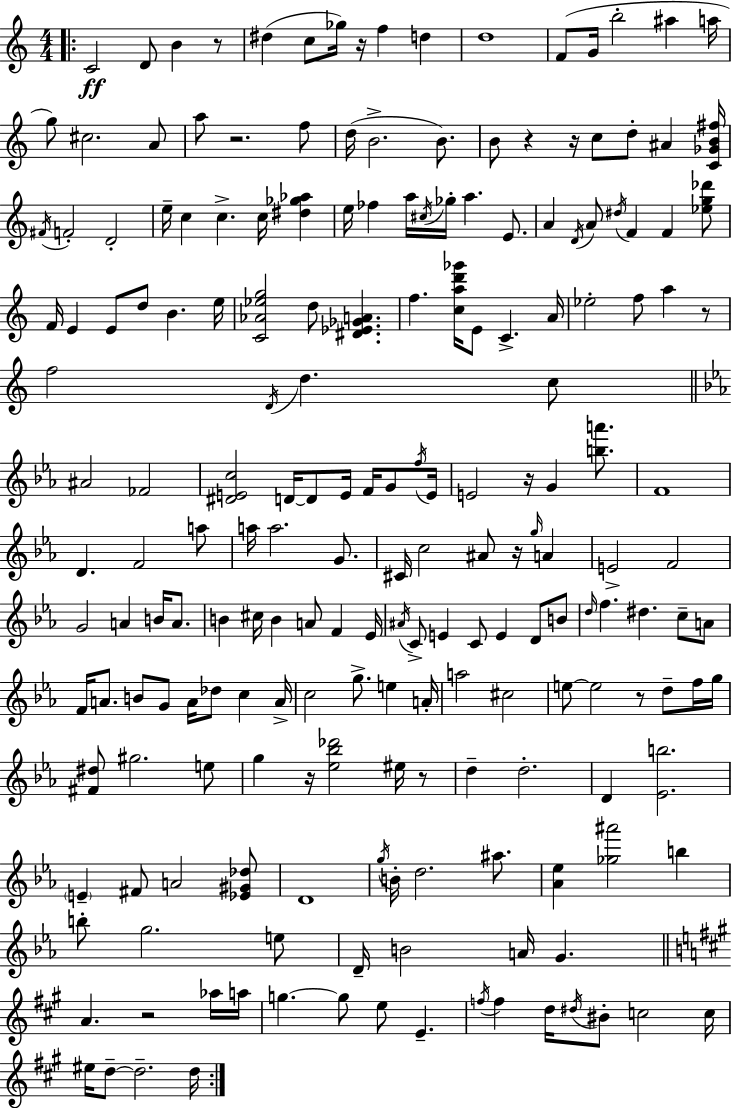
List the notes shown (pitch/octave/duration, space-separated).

C4/h D4/e B4/q R/e D#5/q C5/e Gb5/s R/s F5/q D5/q D5/w F4/e G4/s B5/h A#5/q A5/s G5/e C#5/h. A4/e A5/e R/h. F5/e D5/s B4/h. B4/e. B4/e R/q R/s C5/e D5/e A#4/q [C4,Gb4,B4,F#5]/s {F#4/s} F4/h D4/h E5/s C5/q C5/q. C5/s [D#5,Gb5,Ab5]/q E5/s Fb5/q A5/s {C#5/s} Gb5/s A5/q. E4/e. A4/q {D4/s} A4/e {D#5/s} F4/q F4/q [Eb5,G5,Db6]/e F4/s E4/q E4/e D5/e B4/q. E5/s [C4,Ab4,Eb5,G5]/h D5/e [D#4,Eb4,Gb4,A4]/q. F5/q. [C5,A5,D6,Gb6]/s E4/e C4/q. A4/s Eb5/h F5/e A5/q R/e F5/h {D4/s} D5/q. C5/e A#4/h Fb4/h [D#4,E4,C5]/h D4/s D4/e E4/s F4/s G4/e {F5/s} E4/s E4/h R/s G4/q [B5,A6]/e. F4/w D4/q. F4/h A5/e A5/s A5/h. G4/e. C#4/s C5/h A#4/e R/s {G5/s} A4/q E4/h F4/h G4/h A4/q B4/s A4/e. B4/q C#5/s B4/q A4/e F4/q Eb4/s {A#4/s} C4/e E4/q C4/e E4/q D4/e B4/e {D5/s} F5/q. D#5/q. C5/e A4/e F4/s A4/e. B4/e G4/e A4/s Db5/e C5/q A4/s C5/h G5/e. E5/q A4/s A5/h C#5/h E5/e E5/h R/e D5/e F5/s G5/s [F#4,D#5]/e G#5/h. E5/e G5/q R/s [Eb5,Bb5,Db6]/h E#5/s R/e D5/q D5/h. D4/q [Eb4,B5]/h. E4/q F#4/e A4/h [Eb4,G#4,Db5]/e D4/w {G5/s} B4/s D5/h. A#5/e. [Ab4,Eb5]/q [Gb5,A#6]/h B5/q B5/e G5/h. E5/e D4/s B4/h A4/s G4/q. A4/q. R/h Ab5/s A5/s G5/q. G5/e E5/e E4/q. {F5/s} F5/q D5/s {D#5/s} B#4/e C5/h C5/s E#5/s D5/e D5/h. D5/s